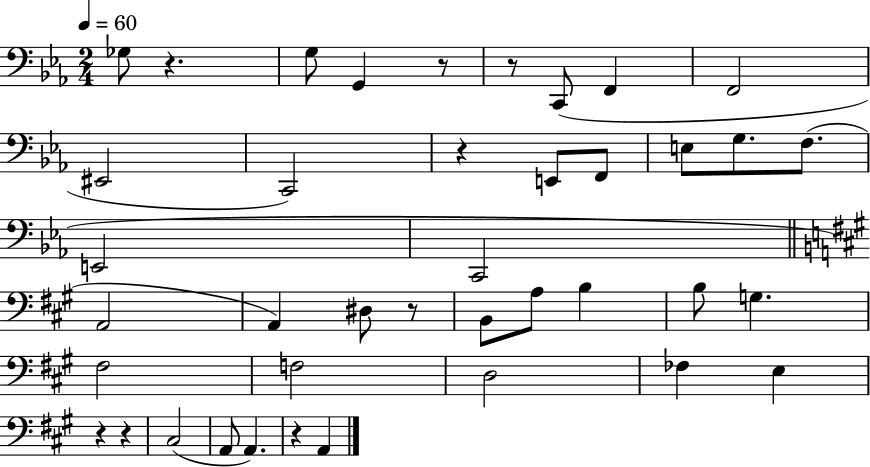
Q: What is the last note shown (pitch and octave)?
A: A2